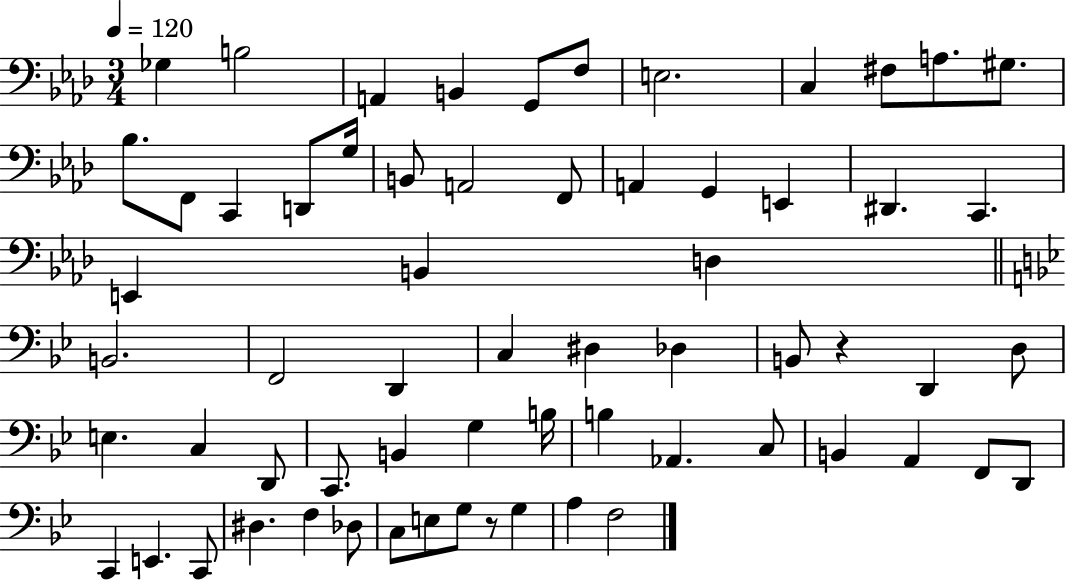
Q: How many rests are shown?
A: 2